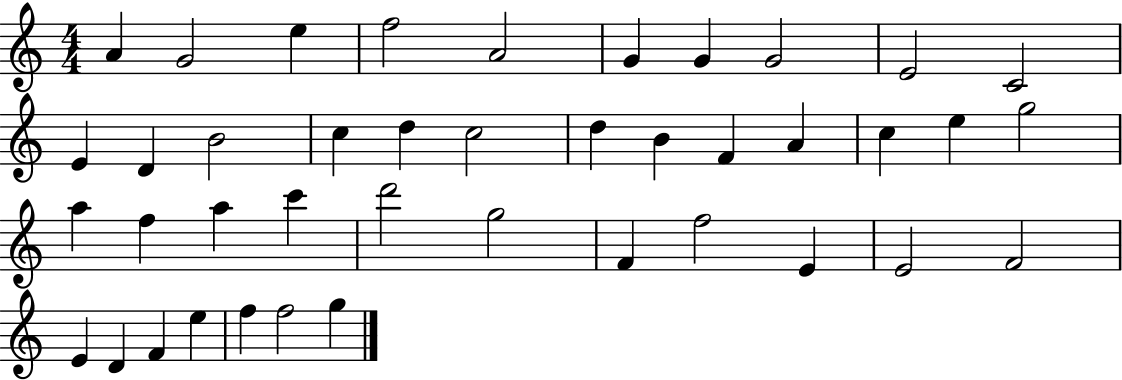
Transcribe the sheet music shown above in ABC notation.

X:1
T:
M:4/4
L:1/8
K:C
A2 G4 e2 | f4 A4 | G2 G2 G4 | E4 C4 |
E2 D2 B4 | c2 d2 c4 | d2 B2 F2 A2 | c2 e2 g4 |
a2 f2 a2 c'2 | d'4 g4 | F2 f4 E2 | E4 F4 |
E2 D2 F2 e2 | f2 f4 g2 |]